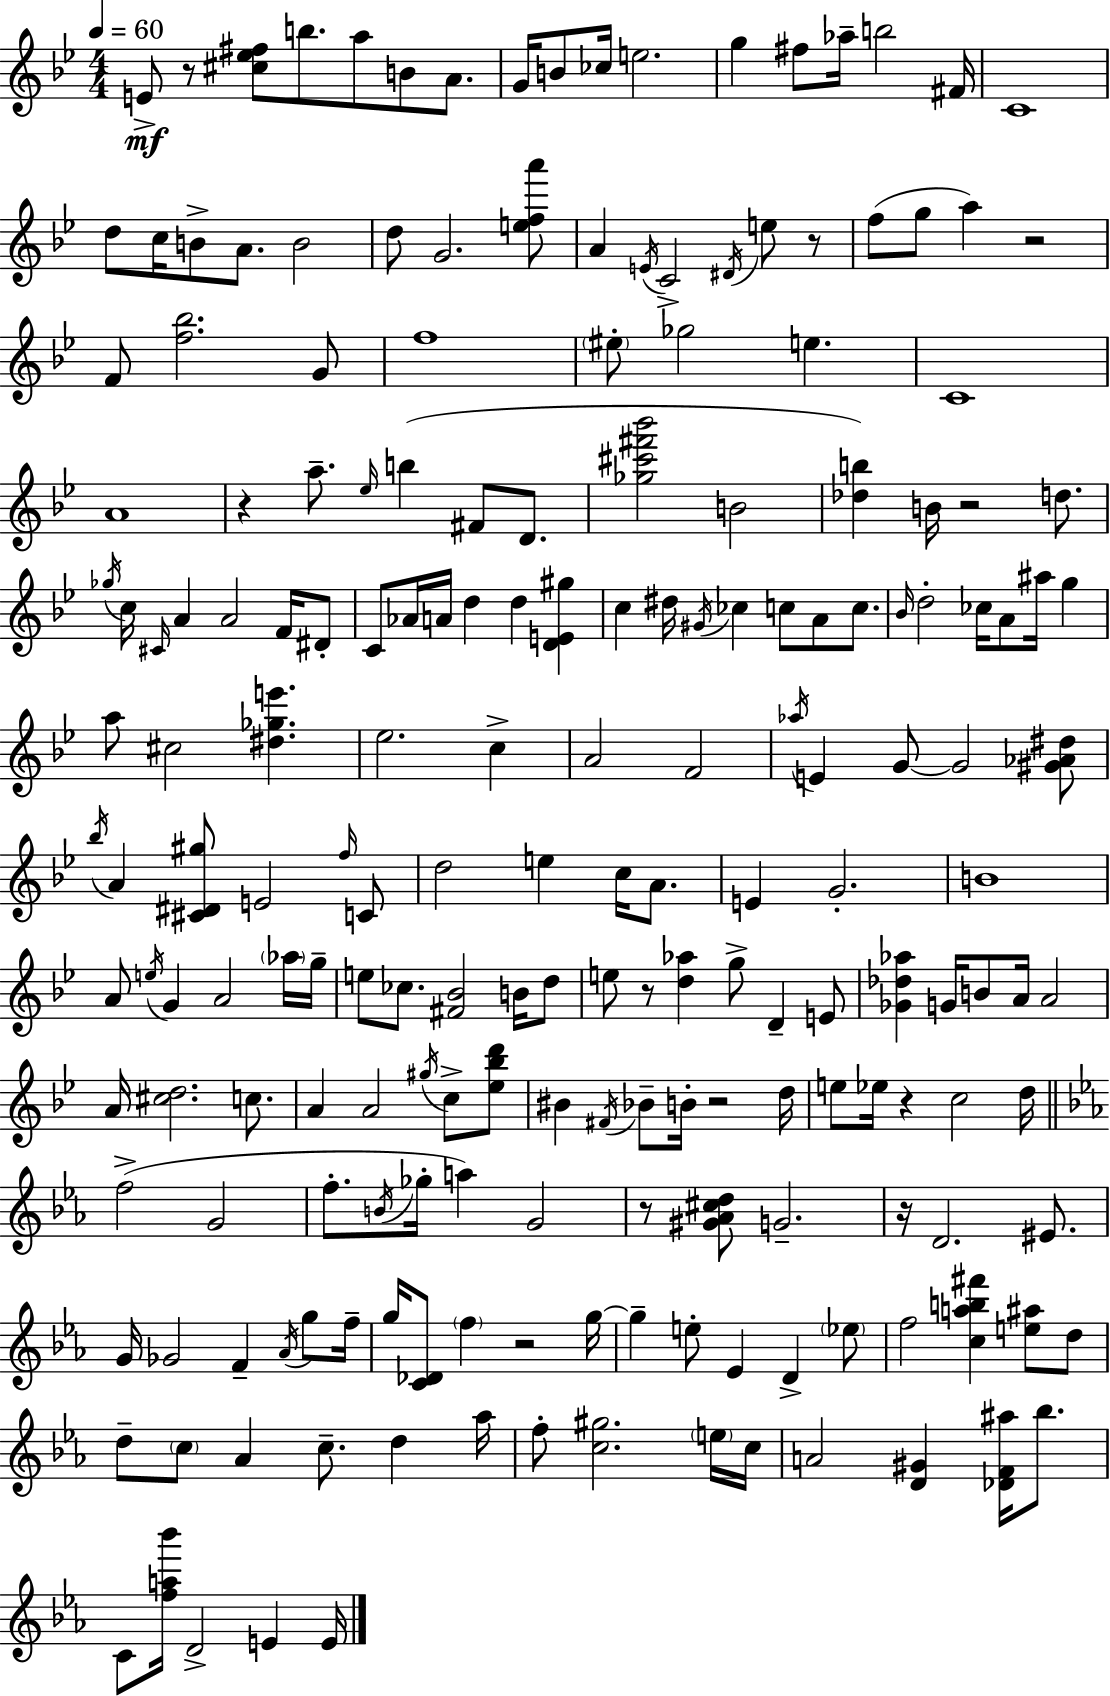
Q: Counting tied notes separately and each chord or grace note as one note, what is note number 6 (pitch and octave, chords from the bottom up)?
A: A4